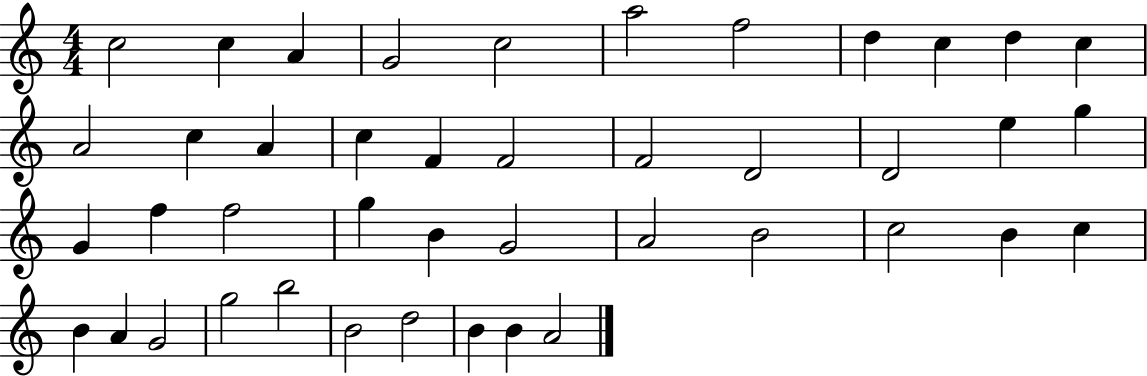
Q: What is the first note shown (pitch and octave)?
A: C5